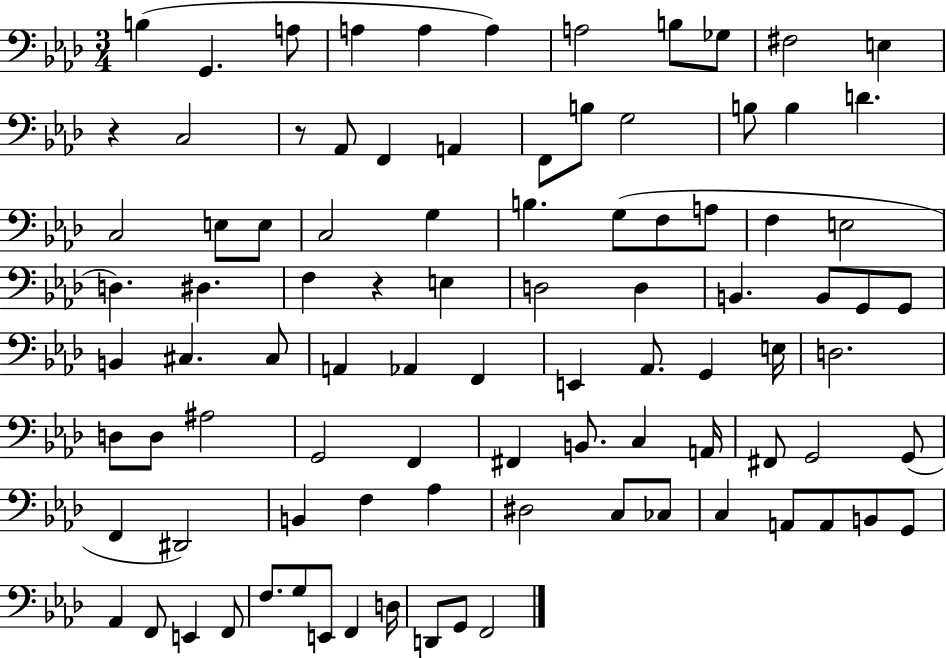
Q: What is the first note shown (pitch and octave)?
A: B3